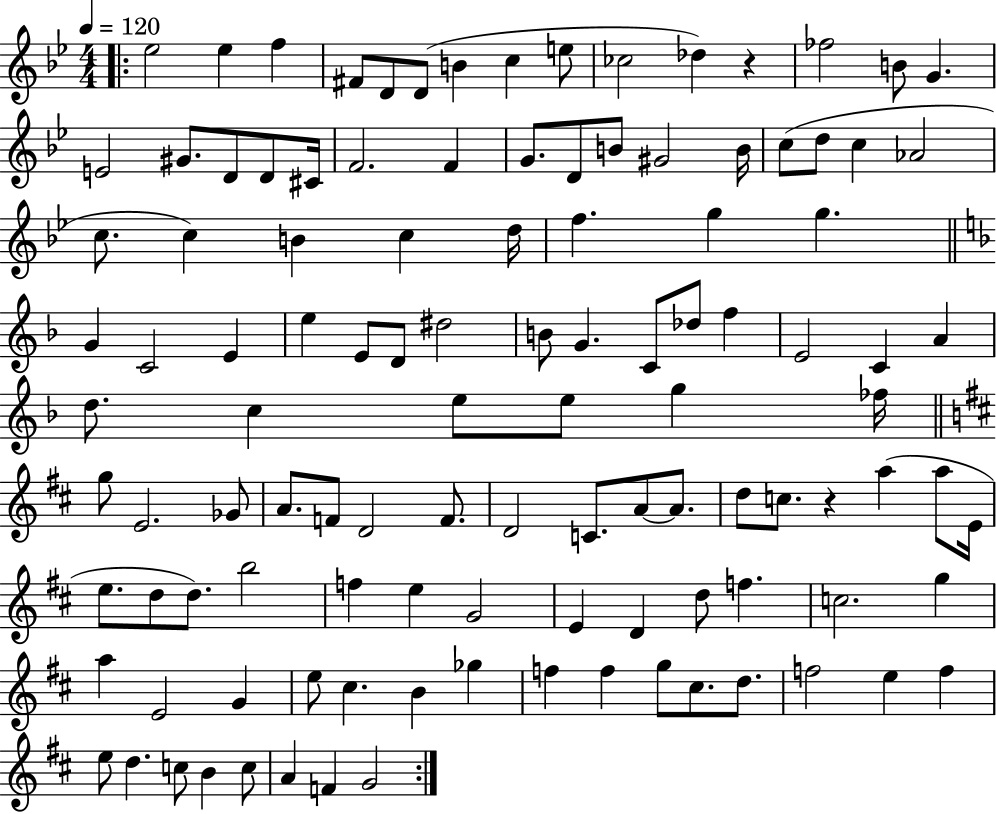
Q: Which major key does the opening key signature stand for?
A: Bb major